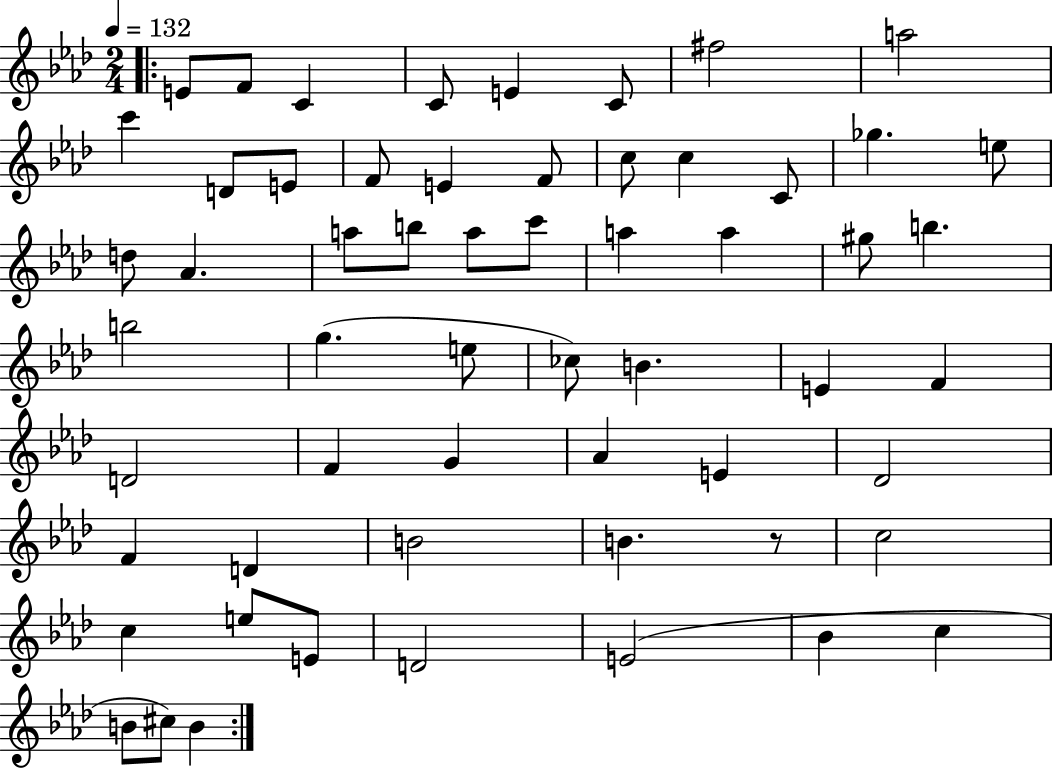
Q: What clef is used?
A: treble